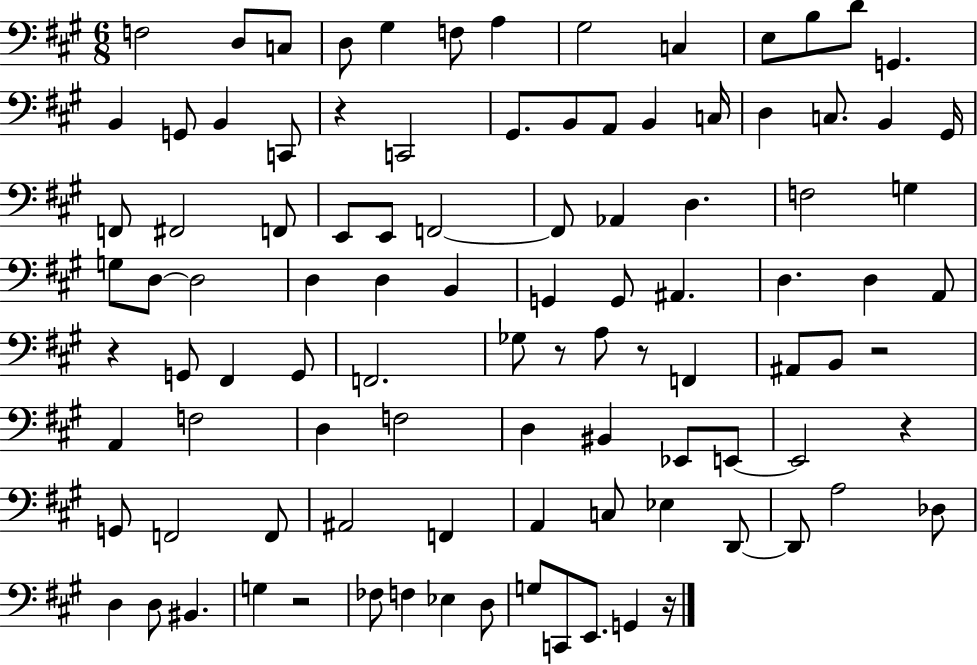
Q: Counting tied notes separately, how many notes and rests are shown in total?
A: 100